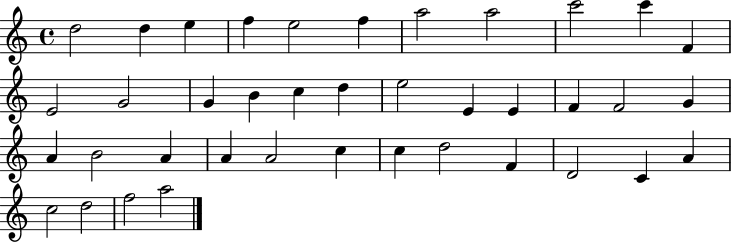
{
  \clef treble
  \time 4/4
  \defaultTimeSignature
  \key c \major
  d''2 d''4 e''4 | f''4 e''2 f''4 | a''2 a''2 | c'''2 c'''4 f'4 | \break e'2 g'2 | g'4 b'4 c''4 d''4 | e''2 e'4 e'4 | f'4 f'2 g'4 | \break a'4 b'2 a'4 | a'4 a'2 c''4 | c''4 d''2 f'4 | d'2 c'4 a'4 | \break c''2 d''2 | f''2 a''2 | \bar "|."
}